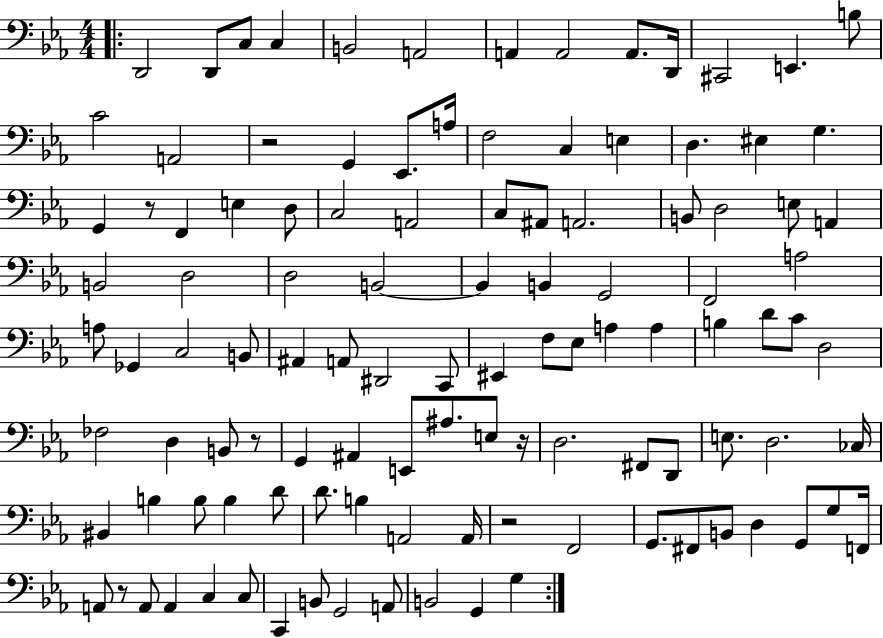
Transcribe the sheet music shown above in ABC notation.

X:1
T:
M:4/4
L:1/8
K:Eb clef=bass
|: D,,4 D,, C, C,2 | =B,,4 =A,,4 | =A,,2 =A,,4 =A,,3/2 D,,/2 | ^C,,4 =E,,3 =B, |
C4 =A,,4 | z4 G,,2 E,,3/2 =A,/2 | F,4 C,2 =E,2 | D,3 ^E,2 G,3 |
G,,2 z F,,2 =E,2 D, | C,4 =A,,4 | C, ^A,, =A,,6 | =B,, D,4 =E, =A,,2 |
=B,,4 D,4 | D,4 =B,,4- | =B,,2 =B,,2 G,,4 | F,,4 =A,4 |
=A, _G,,2 C,4 =B,, | ^A,,2 =A,, ^D,,4 C,, | ^E,,2 F, _E, =A,2 =A,2 | =B,2 D C D,4 |
_F,4 D,2 =B,, z | G,,2 ^A,,2 =E,, ^A,3/2 =E, z/2 | D,6 ^F,, D,, | =E,3/2 D,6 _C,/2 |
^B,,2 =B,2 =B, =B,2 D | D3/2 =B,2 =A,,4 =A,,/2 | z4 F,,4 | G,,3/2 ^F,, =B,, D,2 G,, G, =F,,/2 |
=A,, z =A,, =A,,2 C,2 C, | C,,2 =B,, G,,4 =A,, | =B,,4 G,,2 G,2 :|